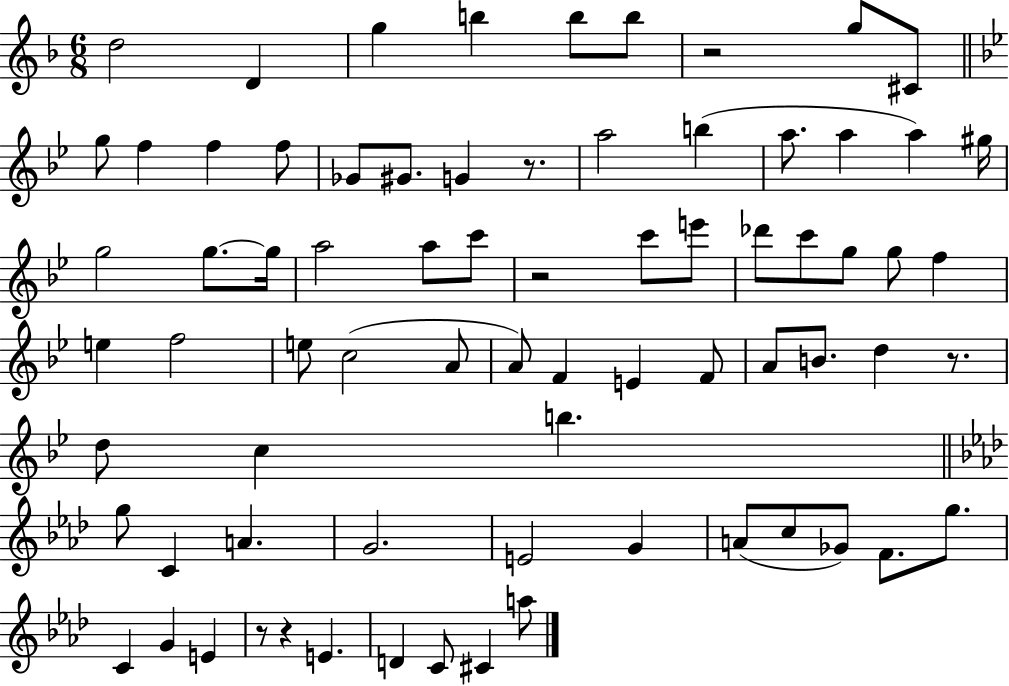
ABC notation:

X:1
T:
M:6/8
L:1/8
K:F
d4 D2 | g2 =b2 =b =b | z4 g ^C ||
K:Bb
g f2 f2 f | _G ^G3/2 =G2 z3/2 | a4 (=b2 | a3/2 a2 a2) ^g/2 |
g4 g3/2- g/2 | a4 a c' | z4 c' =e' | _d' c' g g f2 |
=e2 f4 | =e (c4 A | A) F2 =E2 F | A =B3/2 d2 z3/2 |
d c2 =b3 ||
K:Fm
g C2 =A3 | G6 | =E4 G2 | (=A c _G) F3/2 =g3/2 |
C2 G2 =E2 | z z2 =E3 | =D2 C ^C2 =a |]